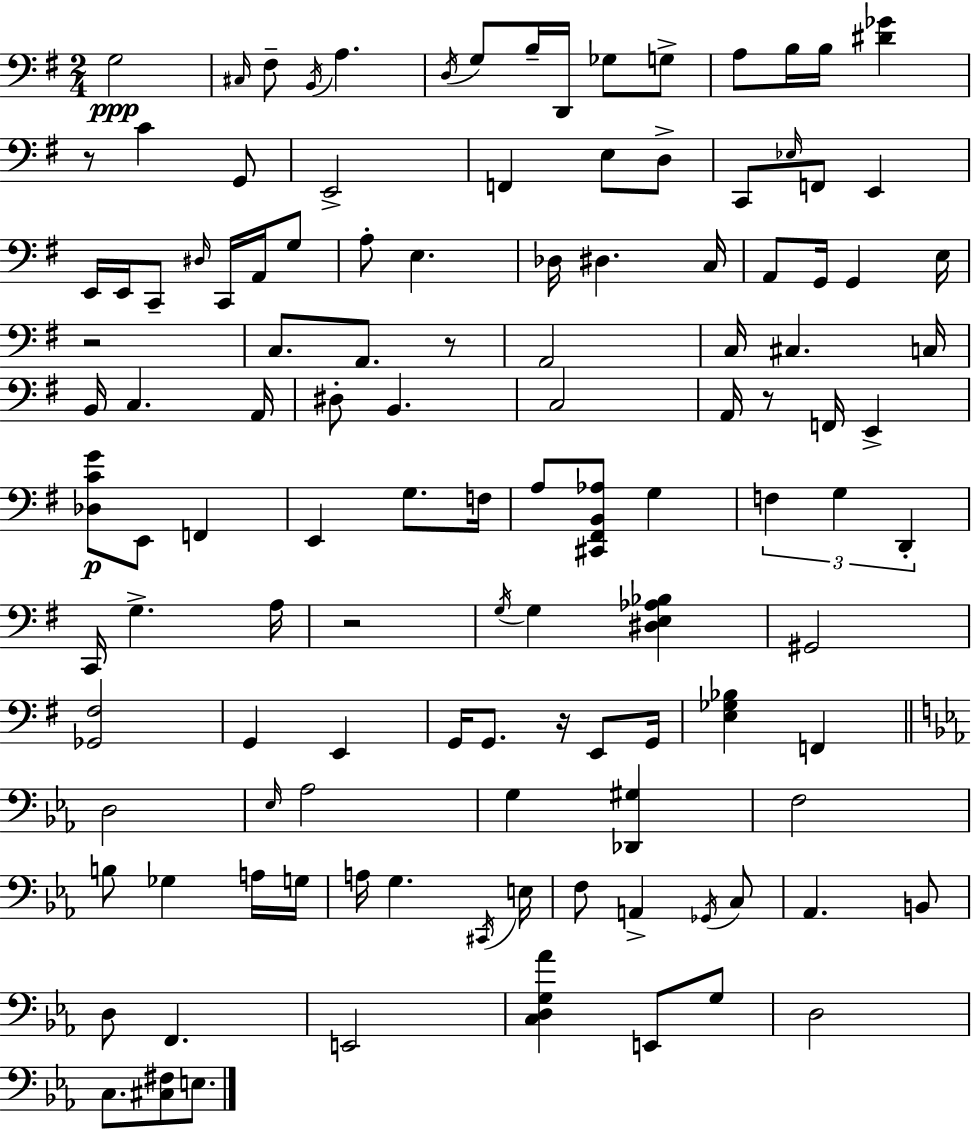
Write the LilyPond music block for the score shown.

{
  \clef bass
  \numericTimeSignature
  \time 2/4
  \key e \minor
  g2\ppp | \grace { cis16 } fis8-- \acciaccatura { b,16 } a4. | \acciaccatura { d16 } g8 b16-- d,16 ges8 g8-> | a8 b16 b16 <dis' ges'>4 | \break r8 c'4 g,8 | e,2-> | f,4 e8 d8-> | c,8 \grace { ees16 } f,8 e,4 | \break e,16 e,16 c,8-- \grace { dis16 } c,16 a,16 g8 | a8-. e4. | des16 dis4. c16 | a,8 g,16 g,4 e16 | \break r2 | c8. a,8. r8 | a,2 | c16 cis4. c16 | \break b,16 c4. a,16 | dis8-. b,4. | c2 | a,16 r8 f,16 e,4-> | \break <des c' g'>8\p e,8 f,4 | e,4 g8. f16 | a8 <cis, fis, b, aes>8 g4 | \tuplet 3/2 { f4 g4 d,4-. } | \break c,16 g4.-> a16 | r2 | \acciaccatura { g16 } g4 <dis e aes bes>4 | gis,2 | \break <ges, fis>2 | g,4 e,4 | g,16 g,8. r16 e,8 g,16 | <e ges bes>4 f,4 | \break \bar "||" \break \key ees \major d2 | \grace { ees16 } aes2 | g4 <des, gis>4 | f2 | \break b8 ges4 a16 g16 | a16 g4. \acciaccatura { cis,16 } e16 | f8 a,4-> \acciaccatura { ges,16 } c8 | aes,4. b,8 | \break d8 f,4. | e,2 | <c d g aes'>4 e,8 g8 | d2 | \break c8. <cis fis>8 e8. | \bar "|."
}